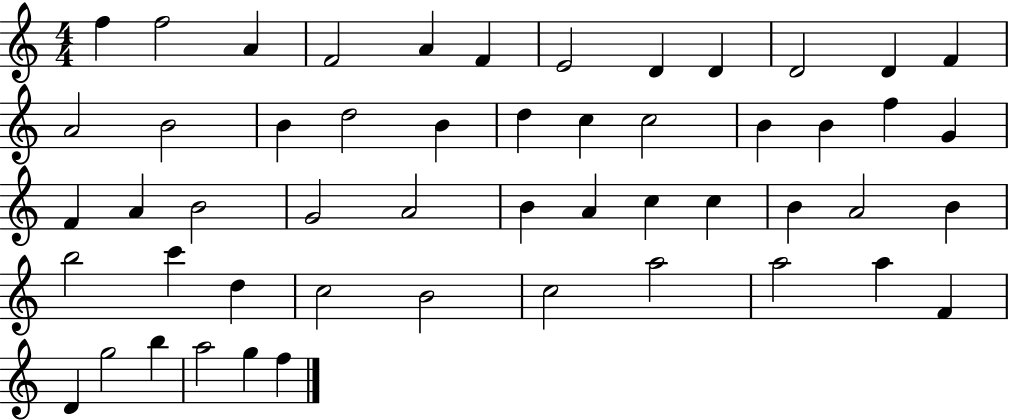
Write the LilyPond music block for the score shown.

{
  \clef treble
  \numericTimeSignature
  \time 4/4
  \key c \major
  f''4 f''2 a'4 | f'2 a'4 f'4 | e'2 d'4 d'4 | d'2 d'4 f'4 | \break a'2 b'2 | b'4 d''2 b'4 | d''4 c''4 c''2 | b'4 b'4 f''4 g'4 | \break f'4 a'4 b'2 | g'2 a'2 | b'4 a'4 c''4 c''4 | b'4 a'2 b'4 | \break b''2 c'''4 d''4 | c''2 b'2 | c''2 a''2 | a''2 a''4 f'4 | \break d'4 g''2 b''4 | a''2 g''4 f''4 | \bar "|."
}